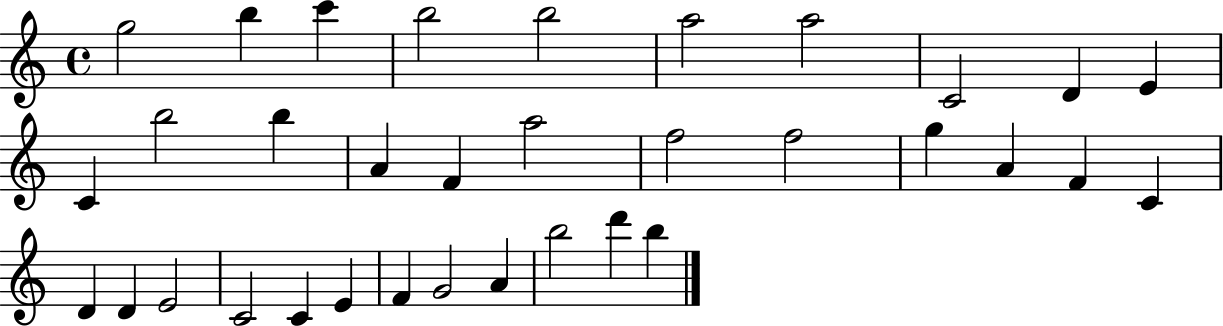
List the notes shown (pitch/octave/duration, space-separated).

G5/h B5/q C6/q B5/h B5/h A5/h A5/h C4/h D4/q E4/q C4/q B5/h B5/q A4/q F4/q A5/h F5/h F5/h G5/q A4/q F4/q C4/q D4/q D4/q E4/h C4/h C4/q E4/q F4/q G4/h A4/q B5/h D6/q B5/q